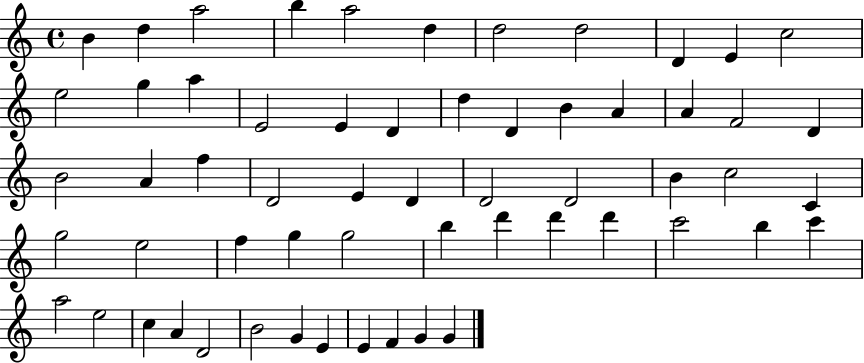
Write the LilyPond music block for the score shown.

{
  \clef treble
  \time 4/4
  \defaultTimeSignature
  \key c \major
  b'4 d''4 a''2 | b''4 a''2 d''4 | d''2 d''2 | d'4 e'4 c''2 | \break e''2 g''4 a''4 | e'2 e'4 d'4 | d''4 d'4 b'4 a'4 | a'4 f'2 d'4 | \break b'2 a'4 f''4 | d'2 e'4 d'4 | d'2 d'2 | b'4 c''2 c'4 | \break g''2 e''2 | f''4 g''4 g''2 | b''4 d'''4 d'''4 d'''4 | c'''2 b''4 c'''4 | \break a''2 e''2 | c''4 a'4 d'2 | b'2 g'4 e'4 | e'4 f'4 g'4 g'4 | \break \bar "|."
}